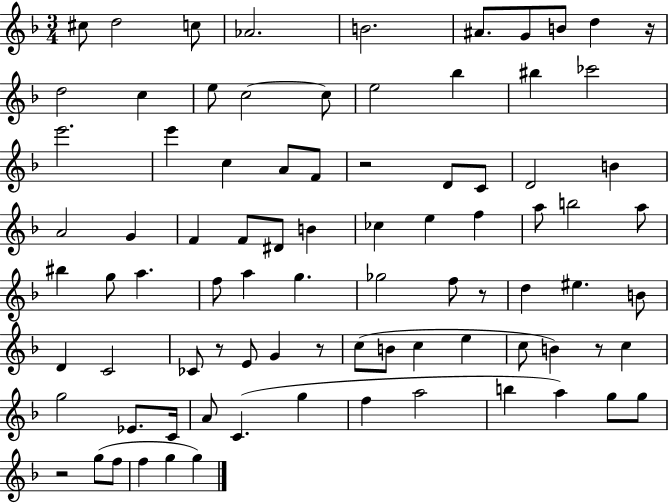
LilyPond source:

{
  \clef treble
  \numericTimeSignature
  \time 3/4
  \key f \major
  cis''8 d''2 c''8 | aes'2. | b'2. | ais'8. g'8 b'8 d''4 r16 | \break d''2 c''4 | e''8 c''2~ c''8 | e''2 bes''4 | bis''4 ces'''2 | \break e'''2. | e'''4 c''4 a'8 f'8 | r2 d'8 c'8 | d'2 b'4 | \break a'2 g'4 | f'4 f'8 dis'8 b'4 | ces''4 e''4 f''4 | a''8 b''2 a''8 | \break bis''4 g''8 a''4. | f''8 a''4 g''4. | ges''2 f''8 r8 | d''4 eis''4. b'8 | \break d'4 c'2 | ces'8 r8 e'8 g'4 r8 | c''8( b'8 c''4 e''4 | c''8 b'4) r8 c''4 | \break g''2 ees'8. c'16 | a'8 c'4.( g''4 | f''4 a''2 | b''4 a''4) g''8 g''8 | \break r2 g''8( f''8 | f''4 g''4 g''4) | \bar "|."
}